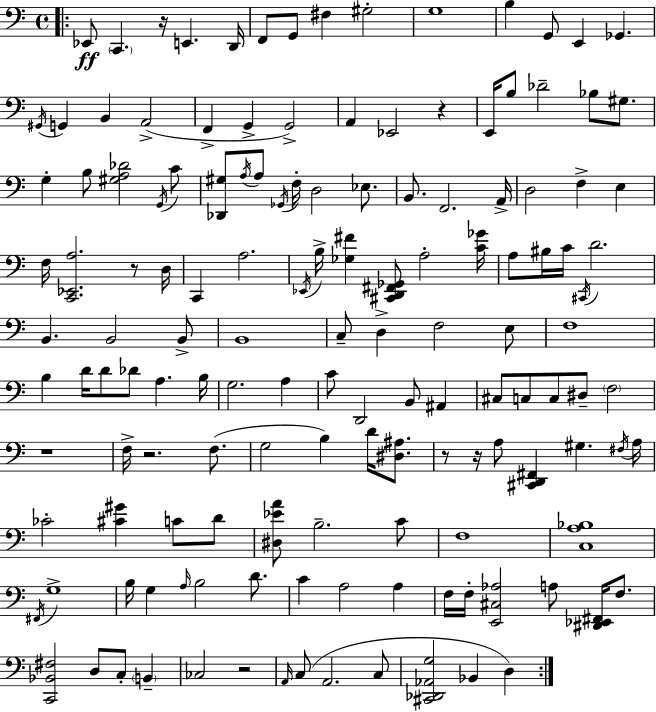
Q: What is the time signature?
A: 4/4